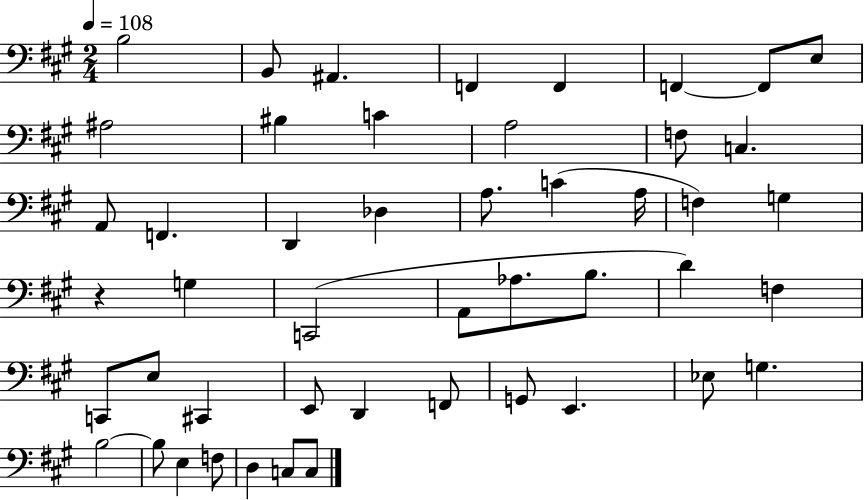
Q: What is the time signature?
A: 2/4